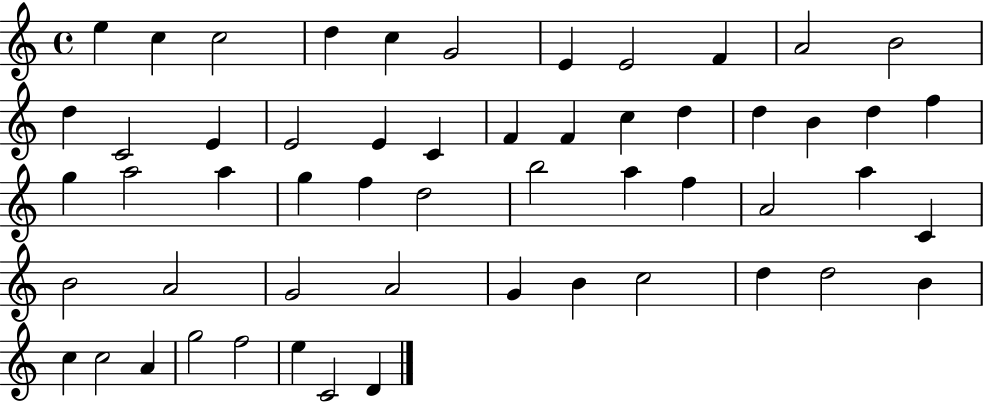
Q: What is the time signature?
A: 4/4